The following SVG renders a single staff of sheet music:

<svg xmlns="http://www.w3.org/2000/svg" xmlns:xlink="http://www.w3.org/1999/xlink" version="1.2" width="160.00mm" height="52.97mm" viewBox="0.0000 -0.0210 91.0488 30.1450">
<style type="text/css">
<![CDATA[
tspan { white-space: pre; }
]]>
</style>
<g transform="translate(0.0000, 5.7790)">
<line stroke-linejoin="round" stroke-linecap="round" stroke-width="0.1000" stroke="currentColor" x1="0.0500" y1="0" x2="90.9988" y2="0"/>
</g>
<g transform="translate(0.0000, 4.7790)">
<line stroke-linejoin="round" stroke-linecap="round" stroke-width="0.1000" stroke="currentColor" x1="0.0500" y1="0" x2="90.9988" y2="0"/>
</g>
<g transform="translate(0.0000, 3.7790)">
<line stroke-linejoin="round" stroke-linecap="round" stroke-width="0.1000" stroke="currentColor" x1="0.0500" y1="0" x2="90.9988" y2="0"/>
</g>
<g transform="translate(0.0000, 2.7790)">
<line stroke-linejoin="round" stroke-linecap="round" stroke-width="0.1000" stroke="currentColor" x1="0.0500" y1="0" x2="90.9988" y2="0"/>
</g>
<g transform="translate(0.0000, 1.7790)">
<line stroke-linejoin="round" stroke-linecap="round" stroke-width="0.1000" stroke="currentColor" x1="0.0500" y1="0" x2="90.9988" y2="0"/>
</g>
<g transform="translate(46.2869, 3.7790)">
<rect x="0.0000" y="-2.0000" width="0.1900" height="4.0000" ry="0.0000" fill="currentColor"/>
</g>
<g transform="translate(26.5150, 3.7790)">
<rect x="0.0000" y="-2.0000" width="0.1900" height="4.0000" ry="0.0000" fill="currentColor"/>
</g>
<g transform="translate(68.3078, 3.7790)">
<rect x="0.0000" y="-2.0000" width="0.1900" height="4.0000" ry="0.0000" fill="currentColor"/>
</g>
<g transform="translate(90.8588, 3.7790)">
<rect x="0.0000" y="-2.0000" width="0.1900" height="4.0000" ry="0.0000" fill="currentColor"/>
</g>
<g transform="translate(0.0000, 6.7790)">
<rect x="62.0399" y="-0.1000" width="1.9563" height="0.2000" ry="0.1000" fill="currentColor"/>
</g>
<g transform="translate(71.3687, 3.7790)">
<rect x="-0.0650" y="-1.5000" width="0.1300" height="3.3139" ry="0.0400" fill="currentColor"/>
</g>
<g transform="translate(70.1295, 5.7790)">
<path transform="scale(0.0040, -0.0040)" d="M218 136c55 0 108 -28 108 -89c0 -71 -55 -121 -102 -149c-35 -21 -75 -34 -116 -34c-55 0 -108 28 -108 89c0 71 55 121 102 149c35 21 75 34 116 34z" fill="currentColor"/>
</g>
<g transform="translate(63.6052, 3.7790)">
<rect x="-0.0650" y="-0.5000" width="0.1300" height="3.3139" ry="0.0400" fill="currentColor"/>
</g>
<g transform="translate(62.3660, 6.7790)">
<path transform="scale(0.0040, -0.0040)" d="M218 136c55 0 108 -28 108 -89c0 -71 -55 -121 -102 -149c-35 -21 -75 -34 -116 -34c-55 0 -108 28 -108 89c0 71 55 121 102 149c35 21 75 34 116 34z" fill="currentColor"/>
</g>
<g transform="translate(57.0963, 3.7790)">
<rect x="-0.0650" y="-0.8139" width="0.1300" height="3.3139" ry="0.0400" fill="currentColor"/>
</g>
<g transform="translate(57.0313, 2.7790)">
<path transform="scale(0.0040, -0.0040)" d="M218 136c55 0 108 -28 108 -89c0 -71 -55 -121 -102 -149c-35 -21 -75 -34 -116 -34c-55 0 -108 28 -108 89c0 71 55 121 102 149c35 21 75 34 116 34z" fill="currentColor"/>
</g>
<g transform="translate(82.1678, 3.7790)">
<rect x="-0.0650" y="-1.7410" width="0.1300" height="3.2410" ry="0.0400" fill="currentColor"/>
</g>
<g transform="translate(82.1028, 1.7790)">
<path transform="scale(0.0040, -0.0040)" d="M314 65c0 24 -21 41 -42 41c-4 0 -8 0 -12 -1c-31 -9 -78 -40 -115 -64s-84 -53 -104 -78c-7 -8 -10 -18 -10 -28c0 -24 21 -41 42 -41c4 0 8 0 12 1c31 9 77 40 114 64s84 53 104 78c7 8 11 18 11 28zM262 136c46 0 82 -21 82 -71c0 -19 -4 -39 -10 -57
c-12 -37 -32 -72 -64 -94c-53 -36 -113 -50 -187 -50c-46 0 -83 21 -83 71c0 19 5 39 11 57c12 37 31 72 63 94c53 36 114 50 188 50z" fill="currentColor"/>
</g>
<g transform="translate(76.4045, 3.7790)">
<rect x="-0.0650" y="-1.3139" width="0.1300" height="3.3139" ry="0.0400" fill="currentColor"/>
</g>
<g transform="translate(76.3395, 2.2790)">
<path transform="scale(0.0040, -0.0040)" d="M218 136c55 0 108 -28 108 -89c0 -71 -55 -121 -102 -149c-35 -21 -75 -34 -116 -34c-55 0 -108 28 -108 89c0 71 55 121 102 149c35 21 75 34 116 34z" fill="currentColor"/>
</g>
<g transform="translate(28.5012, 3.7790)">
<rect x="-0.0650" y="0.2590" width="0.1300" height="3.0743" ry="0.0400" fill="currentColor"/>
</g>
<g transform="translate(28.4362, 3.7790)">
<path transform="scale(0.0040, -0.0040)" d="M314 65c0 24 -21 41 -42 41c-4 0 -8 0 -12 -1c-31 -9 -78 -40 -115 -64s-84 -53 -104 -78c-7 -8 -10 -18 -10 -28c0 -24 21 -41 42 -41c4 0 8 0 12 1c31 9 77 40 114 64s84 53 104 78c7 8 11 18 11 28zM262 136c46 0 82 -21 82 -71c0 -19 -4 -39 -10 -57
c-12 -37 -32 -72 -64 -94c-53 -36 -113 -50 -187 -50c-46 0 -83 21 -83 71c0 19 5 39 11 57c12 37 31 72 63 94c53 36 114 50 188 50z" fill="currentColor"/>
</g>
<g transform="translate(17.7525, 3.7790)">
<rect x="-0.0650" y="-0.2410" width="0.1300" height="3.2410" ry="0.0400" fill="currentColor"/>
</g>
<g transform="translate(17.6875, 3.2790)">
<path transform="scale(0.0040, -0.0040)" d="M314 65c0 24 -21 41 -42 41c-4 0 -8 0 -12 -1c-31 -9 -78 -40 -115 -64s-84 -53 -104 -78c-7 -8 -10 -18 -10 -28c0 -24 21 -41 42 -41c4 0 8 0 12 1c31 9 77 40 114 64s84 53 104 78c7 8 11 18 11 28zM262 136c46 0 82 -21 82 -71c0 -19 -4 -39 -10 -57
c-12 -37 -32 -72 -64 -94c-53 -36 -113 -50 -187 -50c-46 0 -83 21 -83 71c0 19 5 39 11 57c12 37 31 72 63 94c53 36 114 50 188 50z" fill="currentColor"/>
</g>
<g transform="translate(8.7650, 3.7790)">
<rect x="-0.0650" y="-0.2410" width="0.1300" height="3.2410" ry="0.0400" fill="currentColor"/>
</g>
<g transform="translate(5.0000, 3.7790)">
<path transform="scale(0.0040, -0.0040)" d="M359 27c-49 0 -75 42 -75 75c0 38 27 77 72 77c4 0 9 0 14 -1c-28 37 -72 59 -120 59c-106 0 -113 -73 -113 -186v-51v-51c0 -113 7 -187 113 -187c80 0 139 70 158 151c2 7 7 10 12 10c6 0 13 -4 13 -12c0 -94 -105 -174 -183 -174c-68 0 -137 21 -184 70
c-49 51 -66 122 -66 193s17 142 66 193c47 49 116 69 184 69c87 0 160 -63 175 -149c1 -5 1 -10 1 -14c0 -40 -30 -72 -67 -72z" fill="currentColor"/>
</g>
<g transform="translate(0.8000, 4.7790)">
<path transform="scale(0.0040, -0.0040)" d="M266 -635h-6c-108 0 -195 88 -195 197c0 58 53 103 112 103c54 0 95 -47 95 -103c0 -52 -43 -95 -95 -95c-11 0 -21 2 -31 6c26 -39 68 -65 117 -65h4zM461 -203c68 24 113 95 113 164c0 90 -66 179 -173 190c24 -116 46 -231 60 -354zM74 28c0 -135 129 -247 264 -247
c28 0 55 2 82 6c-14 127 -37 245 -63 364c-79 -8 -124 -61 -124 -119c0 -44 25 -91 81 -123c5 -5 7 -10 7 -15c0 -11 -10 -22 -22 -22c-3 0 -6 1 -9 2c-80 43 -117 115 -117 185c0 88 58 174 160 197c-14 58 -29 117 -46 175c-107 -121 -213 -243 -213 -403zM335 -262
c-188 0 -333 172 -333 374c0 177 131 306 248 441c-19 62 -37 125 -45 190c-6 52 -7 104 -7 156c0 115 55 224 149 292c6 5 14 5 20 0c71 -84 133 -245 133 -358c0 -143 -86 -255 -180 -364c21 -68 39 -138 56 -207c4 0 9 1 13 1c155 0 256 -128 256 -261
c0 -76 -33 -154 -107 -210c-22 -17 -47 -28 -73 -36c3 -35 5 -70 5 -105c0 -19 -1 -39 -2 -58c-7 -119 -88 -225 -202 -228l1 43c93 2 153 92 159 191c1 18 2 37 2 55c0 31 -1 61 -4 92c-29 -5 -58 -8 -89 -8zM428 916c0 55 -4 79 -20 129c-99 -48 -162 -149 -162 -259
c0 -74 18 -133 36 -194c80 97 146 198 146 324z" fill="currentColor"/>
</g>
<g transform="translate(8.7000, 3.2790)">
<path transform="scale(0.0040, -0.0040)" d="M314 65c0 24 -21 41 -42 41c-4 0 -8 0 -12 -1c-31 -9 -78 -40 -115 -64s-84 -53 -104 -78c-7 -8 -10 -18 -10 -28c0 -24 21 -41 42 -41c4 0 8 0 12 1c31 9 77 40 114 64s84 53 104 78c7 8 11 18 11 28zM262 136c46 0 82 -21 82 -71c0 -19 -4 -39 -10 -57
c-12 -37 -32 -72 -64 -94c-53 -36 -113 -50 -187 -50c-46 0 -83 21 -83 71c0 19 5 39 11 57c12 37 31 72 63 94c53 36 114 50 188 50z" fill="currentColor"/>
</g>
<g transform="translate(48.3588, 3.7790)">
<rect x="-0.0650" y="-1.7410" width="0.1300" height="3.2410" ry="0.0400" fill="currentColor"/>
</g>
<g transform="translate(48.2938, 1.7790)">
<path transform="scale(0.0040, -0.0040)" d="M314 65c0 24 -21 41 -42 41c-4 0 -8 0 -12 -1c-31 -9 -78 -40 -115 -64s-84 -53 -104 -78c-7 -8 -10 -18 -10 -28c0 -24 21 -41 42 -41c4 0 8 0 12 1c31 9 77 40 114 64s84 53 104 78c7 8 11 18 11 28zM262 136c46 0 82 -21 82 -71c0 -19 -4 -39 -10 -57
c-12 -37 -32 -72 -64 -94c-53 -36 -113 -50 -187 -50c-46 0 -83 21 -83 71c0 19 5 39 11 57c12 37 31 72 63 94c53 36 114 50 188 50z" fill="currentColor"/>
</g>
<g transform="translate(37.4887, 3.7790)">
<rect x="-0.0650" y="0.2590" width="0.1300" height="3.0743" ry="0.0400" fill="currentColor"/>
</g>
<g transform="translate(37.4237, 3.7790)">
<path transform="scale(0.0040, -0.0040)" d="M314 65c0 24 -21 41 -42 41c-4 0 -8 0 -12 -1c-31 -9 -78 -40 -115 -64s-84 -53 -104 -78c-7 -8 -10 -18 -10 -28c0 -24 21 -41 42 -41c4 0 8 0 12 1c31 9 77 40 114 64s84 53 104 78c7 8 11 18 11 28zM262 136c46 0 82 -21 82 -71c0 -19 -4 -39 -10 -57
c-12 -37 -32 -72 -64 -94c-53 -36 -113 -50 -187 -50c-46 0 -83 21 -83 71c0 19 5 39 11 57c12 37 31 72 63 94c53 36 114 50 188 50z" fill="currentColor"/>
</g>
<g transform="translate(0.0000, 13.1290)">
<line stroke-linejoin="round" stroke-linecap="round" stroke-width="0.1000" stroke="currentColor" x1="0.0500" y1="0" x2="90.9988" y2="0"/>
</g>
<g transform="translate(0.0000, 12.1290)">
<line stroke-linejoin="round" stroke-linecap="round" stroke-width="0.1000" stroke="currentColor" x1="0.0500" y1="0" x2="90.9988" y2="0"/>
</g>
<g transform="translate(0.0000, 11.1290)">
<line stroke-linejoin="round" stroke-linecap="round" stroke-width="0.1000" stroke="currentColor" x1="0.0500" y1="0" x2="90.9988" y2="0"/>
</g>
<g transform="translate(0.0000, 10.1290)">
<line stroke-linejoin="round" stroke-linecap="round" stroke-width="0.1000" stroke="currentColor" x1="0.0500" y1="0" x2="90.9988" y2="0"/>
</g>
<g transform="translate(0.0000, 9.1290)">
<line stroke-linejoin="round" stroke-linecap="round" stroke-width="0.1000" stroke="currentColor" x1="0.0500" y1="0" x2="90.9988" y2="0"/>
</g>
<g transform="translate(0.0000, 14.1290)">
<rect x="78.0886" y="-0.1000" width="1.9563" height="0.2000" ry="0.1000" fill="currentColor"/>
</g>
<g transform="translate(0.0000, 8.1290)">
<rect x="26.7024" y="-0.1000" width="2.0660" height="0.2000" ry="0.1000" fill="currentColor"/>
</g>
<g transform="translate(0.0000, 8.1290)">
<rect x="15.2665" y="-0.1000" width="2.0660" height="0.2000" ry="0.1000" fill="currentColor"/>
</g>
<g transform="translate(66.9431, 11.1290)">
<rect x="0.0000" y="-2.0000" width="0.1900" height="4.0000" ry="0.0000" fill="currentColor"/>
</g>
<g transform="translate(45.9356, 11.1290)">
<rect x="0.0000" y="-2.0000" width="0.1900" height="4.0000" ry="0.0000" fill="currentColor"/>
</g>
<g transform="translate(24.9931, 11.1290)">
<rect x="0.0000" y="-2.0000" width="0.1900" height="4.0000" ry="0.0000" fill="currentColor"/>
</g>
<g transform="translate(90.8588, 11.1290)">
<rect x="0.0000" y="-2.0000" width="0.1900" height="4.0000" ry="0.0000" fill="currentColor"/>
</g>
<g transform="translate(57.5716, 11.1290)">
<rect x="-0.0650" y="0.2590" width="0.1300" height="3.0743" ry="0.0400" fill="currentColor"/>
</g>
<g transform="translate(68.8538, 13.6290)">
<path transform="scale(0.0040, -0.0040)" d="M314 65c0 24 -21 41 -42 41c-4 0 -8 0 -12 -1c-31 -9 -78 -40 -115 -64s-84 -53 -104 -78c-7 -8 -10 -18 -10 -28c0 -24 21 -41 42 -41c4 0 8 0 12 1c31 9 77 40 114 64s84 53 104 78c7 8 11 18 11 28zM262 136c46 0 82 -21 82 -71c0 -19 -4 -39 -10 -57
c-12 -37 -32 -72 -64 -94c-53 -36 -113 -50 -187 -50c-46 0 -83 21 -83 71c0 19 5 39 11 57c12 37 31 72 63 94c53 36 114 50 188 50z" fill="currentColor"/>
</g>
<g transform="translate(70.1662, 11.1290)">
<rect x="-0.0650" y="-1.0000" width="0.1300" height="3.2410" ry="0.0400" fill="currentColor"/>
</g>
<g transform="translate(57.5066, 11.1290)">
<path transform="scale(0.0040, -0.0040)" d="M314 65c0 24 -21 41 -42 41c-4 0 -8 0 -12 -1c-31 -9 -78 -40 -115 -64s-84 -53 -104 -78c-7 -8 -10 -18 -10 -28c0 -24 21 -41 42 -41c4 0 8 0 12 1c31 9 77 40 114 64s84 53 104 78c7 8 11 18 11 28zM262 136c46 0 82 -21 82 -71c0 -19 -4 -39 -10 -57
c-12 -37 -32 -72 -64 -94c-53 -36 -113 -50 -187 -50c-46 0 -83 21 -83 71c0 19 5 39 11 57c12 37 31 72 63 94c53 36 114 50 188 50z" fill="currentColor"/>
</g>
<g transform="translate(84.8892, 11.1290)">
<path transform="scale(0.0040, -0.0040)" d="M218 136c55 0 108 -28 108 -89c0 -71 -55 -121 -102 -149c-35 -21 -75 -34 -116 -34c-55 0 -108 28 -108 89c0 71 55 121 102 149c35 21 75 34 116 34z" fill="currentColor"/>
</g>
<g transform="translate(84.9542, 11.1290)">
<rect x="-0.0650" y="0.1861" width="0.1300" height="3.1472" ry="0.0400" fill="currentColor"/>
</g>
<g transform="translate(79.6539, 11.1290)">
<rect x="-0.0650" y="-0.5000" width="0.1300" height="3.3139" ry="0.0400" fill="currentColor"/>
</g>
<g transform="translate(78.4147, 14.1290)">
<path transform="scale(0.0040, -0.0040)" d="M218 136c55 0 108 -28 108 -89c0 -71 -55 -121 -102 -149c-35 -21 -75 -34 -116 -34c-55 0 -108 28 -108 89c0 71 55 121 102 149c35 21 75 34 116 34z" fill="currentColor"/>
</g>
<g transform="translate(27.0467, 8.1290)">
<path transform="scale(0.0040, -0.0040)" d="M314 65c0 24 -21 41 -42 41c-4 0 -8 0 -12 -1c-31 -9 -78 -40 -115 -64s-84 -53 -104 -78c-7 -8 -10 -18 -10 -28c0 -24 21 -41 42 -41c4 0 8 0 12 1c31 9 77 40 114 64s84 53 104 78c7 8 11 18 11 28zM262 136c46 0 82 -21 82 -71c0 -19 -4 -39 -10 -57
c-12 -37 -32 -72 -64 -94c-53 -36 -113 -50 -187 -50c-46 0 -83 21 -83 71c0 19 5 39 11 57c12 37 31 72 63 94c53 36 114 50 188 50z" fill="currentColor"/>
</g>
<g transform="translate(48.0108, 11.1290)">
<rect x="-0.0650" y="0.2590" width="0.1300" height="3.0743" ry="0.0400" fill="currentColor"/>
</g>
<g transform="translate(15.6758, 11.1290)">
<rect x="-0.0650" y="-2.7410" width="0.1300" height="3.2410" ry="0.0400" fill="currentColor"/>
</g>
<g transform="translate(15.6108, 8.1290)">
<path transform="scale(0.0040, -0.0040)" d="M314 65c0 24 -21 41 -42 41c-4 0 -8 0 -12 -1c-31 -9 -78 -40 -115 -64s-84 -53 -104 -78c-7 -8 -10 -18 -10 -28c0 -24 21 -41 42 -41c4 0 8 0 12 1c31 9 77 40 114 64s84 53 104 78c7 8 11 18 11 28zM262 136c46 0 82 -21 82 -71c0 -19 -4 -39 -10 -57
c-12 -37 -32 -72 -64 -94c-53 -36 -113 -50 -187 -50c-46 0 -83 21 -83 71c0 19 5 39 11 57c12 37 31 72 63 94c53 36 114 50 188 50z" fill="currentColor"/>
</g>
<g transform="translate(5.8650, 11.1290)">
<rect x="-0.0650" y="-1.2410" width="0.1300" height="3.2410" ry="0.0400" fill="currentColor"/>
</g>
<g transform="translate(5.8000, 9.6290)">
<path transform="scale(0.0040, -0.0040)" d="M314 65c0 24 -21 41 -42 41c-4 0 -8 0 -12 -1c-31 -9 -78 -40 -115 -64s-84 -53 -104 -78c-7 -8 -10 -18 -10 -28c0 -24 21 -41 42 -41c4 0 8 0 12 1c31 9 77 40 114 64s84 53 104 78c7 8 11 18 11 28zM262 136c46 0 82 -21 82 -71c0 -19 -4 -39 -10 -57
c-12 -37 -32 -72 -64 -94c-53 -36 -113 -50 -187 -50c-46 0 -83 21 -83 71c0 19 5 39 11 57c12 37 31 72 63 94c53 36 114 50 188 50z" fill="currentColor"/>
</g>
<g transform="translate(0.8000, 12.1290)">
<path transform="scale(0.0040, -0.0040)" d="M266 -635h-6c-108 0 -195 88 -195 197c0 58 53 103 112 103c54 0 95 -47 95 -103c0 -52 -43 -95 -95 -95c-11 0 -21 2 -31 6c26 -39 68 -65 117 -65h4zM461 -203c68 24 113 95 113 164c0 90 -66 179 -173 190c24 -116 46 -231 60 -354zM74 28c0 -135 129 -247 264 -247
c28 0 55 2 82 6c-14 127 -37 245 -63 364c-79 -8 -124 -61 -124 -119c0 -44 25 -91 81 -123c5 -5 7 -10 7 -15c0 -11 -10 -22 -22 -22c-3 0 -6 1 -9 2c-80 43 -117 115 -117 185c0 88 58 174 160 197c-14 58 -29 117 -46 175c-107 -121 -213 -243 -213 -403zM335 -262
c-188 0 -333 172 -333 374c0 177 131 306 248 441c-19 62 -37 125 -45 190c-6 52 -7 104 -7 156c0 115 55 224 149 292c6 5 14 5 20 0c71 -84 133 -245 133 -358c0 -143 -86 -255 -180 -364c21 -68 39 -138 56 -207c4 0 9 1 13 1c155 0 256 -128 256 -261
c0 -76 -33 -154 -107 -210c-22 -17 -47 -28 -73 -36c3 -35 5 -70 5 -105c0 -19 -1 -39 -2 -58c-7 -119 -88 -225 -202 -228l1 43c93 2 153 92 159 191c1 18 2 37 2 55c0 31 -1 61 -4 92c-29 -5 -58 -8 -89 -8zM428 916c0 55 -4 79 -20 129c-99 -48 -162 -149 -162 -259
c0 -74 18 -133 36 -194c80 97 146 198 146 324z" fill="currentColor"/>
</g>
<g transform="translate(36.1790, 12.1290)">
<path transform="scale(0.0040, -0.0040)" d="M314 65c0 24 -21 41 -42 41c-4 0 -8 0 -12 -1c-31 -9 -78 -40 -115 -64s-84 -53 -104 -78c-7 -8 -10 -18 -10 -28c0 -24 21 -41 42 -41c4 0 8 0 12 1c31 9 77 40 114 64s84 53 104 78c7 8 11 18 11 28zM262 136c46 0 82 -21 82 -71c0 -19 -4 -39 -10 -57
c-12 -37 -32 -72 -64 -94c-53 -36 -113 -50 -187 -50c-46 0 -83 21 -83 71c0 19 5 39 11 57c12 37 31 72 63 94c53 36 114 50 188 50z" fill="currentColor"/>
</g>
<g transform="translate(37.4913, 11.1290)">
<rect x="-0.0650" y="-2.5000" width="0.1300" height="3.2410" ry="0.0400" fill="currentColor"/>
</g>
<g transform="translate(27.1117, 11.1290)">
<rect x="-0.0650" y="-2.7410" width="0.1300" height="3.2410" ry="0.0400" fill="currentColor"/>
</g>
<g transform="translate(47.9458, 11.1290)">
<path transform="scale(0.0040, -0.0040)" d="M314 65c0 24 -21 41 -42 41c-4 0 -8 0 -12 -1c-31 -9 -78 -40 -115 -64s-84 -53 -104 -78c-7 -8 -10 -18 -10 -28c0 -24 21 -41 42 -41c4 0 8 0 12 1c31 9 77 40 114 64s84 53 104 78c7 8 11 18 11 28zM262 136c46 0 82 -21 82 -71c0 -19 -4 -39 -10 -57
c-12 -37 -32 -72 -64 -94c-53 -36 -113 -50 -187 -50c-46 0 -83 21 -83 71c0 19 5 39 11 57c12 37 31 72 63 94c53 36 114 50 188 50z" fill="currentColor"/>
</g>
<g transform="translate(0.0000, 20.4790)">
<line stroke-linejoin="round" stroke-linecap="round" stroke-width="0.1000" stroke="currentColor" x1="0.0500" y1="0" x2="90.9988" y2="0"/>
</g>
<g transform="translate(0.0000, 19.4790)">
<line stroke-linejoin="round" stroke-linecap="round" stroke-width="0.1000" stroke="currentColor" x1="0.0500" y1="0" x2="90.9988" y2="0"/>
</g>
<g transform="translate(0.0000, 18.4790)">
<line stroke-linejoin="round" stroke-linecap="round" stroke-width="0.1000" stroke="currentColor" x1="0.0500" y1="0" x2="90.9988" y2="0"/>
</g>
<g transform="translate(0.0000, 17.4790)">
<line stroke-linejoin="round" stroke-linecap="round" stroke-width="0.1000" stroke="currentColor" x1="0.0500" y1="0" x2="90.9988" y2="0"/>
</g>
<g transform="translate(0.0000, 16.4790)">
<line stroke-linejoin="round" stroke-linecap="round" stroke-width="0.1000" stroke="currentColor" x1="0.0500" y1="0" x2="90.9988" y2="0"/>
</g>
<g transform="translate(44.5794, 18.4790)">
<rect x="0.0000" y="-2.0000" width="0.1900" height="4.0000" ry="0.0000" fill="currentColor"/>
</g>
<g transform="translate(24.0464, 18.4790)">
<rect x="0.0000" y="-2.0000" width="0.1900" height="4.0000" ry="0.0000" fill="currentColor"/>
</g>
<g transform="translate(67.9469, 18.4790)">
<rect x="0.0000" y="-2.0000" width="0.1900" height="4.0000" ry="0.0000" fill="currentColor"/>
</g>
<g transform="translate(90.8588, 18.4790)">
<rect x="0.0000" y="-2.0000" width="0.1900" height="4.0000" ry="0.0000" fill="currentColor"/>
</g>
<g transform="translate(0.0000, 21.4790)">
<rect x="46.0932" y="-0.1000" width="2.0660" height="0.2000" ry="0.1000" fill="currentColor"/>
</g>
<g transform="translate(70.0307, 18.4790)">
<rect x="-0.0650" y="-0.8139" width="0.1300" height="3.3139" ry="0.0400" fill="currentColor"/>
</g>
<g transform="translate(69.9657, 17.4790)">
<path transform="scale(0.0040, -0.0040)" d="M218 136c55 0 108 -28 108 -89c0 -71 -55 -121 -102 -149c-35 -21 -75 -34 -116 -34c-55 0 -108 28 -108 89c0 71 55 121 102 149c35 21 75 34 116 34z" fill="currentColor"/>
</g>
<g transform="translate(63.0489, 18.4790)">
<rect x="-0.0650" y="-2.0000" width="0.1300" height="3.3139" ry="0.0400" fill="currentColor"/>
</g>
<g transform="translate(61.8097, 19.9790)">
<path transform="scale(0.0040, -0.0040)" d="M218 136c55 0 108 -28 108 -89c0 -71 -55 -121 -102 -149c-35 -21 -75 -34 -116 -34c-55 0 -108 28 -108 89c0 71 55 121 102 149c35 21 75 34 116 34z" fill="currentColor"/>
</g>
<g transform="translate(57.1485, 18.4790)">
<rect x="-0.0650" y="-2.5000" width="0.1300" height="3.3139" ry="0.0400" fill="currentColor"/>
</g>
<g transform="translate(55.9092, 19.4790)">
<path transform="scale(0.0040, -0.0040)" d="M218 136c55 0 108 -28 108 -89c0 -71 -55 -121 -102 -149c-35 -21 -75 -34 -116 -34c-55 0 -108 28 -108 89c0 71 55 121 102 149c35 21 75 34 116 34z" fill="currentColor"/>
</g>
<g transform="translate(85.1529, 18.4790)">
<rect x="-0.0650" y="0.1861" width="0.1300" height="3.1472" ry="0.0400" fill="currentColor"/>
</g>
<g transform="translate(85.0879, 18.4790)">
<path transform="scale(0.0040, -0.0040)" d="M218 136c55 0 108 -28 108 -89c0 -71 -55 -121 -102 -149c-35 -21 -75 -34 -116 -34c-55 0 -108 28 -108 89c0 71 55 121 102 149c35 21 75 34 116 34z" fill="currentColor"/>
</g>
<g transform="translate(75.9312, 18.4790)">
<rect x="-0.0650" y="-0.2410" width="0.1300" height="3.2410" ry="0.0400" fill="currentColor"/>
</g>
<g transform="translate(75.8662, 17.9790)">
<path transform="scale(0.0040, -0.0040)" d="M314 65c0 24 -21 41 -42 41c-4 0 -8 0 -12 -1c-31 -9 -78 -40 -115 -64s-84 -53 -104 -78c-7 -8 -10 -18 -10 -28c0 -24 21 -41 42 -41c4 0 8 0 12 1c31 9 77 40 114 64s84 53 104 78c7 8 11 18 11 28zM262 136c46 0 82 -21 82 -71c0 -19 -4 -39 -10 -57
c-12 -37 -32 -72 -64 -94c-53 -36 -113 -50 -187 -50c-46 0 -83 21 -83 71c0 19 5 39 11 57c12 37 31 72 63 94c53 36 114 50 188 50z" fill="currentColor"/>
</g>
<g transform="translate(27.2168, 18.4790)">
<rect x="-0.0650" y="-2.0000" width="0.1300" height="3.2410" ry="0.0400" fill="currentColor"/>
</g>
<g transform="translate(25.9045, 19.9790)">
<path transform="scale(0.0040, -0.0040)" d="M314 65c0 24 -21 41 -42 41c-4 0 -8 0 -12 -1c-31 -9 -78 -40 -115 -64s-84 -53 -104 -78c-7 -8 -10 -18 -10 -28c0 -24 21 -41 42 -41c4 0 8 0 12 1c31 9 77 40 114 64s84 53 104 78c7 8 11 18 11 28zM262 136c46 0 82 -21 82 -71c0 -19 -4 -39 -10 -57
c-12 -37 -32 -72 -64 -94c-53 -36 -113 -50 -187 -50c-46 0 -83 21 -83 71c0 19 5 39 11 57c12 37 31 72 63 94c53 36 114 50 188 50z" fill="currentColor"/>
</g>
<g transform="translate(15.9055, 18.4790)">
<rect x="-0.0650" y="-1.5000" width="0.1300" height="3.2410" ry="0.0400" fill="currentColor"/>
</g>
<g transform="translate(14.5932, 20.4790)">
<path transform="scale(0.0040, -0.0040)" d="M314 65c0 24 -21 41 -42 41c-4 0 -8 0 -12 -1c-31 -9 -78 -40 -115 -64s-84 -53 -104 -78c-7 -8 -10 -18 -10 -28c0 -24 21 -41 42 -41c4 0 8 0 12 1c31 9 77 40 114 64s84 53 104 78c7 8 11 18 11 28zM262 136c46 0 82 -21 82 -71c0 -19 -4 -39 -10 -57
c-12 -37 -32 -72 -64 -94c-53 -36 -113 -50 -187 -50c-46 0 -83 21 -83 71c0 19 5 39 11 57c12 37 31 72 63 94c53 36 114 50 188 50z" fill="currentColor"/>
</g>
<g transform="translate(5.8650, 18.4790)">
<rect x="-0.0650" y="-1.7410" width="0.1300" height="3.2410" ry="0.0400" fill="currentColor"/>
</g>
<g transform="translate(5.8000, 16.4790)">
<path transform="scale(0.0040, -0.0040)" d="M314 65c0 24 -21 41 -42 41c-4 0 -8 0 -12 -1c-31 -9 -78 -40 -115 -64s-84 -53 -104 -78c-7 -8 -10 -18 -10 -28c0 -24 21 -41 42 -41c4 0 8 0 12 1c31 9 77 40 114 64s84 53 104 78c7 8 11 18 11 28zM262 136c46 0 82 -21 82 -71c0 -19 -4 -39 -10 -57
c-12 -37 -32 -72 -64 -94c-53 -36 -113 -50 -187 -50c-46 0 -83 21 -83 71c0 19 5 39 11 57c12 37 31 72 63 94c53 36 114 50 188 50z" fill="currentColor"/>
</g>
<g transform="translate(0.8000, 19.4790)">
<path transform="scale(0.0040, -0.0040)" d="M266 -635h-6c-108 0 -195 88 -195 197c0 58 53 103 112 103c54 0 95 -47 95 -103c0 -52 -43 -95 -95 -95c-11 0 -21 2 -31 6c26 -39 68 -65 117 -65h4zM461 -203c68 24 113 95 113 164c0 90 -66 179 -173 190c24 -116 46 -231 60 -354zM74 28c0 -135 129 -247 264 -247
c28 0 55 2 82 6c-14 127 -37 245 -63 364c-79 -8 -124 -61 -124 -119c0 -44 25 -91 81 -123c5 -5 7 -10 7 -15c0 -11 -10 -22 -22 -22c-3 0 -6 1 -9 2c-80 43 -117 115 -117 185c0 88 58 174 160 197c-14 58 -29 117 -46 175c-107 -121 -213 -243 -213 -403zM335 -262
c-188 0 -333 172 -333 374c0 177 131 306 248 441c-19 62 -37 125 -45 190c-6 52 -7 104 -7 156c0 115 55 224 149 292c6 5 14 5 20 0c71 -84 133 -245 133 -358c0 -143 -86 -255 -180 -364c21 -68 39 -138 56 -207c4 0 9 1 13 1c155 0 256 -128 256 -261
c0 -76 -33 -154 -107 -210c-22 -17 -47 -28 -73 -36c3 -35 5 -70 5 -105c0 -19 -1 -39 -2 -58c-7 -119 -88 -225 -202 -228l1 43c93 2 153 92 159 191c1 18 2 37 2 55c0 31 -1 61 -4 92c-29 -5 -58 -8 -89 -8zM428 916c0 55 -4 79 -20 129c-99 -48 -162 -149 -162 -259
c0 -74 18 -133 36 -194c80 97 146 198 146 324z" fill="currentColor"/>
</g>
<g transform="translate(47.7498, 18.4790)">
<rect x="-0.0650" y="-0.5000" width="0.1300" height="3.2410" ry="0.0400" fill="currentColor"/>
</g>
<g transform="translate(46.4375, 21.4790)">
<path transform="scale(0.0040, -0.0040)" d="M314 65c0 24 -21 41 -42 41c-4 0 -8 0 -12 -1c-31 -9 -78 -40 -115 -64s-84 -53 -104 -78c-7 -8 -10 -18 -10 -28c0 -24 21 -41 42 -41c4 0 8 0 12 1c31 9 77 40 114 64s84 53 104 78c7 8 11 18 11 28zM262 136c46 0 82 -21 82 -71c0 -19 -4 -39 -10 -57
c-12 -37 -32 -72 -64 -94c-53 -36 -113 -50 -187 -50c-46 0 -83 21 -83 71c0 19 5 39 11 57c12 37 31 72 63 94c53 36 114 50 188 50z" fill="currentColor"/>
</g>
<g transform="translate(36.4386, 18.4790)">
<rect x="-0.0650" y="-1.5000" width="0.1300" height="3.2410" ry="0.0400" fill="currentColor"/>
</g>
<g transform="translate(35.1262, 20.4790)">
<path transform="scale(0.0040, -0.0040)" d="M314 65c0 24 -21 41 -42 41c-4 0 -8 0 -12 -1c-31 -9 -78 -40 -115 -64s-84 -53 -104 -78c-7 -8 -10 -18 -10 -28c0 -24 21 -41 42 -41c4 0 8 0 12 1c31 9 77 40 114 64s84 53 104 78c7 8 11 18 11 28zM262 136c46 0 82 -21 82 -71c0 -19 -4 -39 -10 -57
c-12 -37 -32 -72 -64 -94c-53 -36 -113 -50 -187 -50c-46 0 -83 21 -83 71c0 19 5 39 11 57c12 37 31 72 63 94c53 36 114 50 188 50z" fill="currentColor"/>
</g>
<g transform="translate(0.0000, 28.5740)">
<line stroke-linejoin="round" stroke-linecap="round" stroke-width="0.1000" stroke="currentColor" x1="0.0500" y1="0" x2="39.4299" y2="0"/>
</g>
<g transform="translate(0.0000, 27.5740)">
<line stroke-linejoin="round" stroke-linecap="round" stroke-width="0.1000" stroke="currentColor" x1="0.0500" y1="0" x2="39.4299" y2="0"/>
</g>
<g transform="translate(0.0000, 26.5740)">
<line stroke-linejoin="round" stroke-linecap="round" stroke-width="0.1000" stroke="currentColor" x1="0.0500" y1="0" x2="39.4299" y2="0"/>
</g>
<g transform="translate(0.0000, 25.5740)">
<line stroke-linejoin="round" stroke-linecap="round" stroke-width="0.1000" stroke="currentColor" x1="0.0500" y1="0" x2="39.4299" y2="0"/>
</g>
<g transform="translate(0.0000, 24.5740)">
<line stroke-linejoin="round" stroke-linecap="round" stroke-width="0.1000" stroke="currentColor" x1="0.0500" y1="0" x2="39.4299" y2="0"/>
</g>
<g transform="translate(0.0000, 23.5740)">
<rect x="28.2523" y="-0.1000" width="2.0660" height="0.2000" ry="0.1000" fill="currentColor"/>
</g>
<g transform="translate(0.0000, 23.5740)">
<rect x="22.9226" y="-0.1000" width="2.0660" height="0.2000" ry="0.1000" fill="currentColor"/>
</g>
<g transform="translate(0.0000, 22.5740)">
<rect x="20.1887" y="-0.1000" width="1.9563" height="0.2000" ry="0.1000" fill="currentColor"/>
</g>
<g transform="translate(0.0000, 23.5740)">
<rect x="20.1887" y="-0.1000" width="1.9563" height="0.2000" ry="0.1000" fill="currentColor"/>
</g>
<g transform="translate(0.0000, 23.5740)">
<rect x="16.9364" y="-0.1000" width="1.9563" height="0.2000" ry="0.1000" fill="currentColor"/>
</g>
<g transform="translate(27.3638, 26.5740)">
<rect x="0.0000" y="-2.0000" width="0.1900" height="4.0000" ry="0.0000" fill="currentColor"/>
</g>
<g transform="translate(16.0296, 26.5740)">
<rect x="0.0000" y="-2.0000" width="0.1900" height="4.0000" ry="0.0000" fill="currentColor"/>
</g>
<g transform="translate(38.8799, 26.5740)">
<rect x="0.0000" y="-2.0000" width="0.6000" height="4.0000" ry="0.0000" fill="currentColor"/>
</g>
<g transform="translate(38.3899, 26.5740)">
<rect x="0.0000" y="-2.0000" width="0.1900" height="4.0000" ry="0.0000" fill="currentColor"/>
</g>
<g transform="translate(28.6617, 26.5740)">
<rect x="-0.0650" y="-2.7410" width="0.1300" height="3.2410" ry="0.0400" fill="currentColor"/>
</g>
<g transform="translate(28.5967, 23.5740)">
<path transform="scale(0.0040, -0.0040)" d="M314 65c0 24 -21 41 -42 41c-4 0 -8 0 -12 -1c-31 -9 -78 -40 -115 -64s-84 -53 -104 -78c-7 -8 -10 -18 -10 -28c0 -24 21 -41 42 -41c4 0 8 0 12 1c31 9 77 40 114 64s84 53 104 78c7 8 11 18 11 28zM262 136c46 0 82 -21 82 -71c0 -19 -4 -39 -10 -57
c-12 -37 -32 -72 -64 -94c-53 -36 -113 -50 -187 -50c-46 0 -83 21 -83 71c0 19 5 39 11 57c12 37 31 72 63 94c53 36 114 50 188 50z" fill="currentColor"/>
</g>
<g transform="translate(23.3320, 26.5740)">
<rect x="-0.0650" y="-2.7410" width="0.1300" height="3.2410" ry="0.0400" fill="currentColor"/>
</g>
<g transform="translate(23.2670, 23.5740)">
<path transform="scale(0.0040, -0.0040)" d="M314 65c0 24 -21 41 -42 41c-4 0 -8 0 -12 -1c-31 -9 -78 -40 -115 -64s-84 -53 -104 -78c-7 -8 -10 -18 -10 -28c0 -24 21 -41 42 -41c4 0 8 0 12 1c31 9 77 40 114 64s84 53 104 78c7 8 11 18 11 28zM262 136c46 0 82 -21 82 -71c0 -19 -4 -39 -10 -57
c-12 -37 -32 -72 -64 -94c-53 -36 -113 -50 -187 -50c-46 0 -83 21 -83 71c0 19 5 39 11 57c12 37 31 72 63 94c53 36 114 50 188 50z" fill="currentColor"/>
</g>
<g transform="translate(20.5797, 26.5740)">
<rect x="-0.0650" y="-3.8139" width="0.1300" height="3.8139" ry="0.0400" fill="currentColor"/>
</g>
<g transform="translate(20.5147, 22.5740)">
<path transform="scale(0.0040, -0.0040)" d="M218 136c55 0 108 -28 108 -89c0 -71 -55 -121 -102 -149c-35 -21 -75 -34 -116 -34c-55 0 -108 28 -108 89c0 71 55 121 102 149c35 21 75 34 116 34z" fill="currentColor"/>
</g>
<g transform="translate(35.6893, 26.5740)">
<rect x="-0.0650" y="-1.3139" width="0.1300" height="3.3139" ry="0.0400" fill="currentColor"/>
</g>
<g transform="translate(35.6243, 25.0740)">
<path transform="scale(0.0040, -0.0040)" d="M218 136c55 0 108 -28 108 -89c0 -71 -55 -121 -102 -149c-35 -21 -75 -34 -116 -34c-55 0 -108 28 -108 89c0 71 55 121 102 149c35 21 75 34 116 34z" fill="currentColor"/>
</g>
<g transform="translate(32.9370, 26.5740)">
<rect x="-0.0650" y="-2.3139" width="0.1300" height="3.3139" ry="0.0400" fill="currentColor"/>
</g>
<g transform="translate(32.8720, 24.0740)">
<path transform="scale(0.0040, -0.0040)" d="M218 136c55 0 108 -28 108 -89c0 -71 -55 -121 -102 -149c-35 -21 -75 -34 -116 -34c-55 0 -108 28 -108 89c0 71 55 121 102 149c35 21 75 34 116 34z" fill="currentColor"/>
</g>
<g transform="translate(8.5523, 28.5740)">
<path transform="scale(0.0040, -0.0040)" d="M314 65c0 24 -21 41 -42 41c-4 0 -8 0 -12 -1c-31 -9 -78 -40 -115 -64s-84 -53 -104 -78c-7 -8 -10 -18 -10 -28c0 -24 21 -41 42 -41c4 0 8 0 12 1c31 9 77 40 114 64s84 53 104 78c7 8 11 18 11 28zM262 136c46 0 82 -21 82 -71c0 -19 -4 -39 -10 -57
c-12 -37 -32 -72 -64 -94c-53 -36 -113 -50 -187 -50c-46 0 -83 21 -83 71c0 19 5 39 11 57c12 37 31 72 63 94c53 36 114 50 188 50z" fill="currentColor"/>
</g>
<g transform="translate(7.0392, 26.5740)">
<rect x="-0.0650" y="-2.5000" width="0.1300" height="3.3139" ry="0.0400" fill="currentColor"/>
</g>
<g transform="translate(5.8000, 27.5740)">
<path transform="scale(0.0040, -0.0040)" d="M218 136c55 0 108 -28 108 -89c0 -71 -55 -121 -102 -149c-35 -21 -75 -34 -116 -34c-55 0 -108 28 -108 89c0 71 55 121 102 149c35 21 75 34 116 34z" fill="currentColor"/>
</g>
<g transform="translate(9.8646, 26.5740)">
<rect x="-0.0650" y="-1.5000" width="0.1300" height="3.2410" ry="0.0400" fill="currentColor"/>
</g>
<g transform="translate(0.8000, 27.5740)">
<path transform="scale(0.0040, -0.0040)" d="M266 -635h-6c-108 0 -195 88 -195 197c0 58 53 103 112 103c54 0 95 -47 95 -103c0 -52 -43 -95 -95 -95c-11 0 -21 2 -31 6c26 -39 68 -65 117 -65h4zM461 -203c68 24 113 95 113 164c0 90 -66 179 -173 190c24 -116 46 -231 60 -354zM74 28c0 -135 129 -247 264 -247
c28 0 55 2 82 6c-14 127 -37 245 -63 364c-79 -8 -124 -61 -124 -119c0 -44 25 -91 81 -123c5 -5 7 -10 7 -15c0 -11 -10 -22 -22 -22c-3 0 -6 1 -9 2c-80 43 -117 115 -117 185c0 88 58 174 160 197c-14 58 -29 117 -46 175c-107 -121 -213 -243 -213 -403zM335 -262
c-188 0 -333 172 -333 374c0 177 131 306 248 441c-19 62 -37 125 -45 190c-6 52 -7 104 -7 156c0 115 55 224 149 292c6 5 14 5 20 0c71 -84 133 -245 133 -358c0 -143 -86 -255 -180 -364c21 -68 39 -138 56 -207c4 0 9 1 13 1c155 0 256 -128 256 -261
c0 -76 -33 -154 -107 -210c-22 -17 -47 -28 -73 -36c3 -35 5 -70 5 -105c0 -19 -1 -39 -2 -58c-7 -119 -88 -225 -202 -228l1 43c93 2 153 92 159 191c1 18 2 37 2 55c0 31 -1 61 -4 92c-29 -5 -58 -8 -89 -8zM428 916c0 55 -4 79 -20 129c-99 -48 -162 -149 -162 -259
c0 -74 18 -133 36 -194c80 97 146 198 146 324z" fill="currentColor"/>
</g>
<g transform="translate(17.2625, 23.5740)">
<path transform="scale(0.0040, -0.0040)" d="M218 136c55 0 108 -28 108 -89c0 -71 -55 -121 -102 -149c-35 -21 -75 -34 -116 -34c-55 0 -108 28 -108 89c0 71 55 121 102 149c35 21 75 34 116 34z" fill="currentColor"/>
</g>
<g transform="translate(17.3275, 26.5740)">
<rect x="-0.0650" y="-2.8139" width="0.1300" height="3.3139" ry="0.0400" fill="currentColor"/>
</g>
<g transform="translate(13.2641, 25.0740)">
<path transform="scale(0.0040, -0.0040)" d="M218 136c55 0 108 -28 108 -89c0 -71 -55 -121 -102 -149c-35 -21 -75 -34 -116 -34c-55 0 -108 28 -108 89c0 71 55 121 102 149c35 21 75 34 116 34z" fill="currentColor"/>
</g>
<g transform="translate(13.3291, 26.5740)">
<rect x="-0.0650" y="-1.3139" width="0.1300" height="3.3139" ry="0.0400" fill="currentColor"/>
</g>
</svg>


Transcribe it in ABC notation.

X:1
T:
M:C
L:1/8
K:C
c4 c4 | B4 B4 | f4 d2 C2 | E2 e2 f4 |
e4 a4 | a4 G4 | B4 B4 | D4 C2 B2 |
f4 E4 | F4 E4 | C4 G2 F2 | d2 c4 B2 |
G2 E4 e2 | a2 c'2 a4 | a4 g2 e2 |]